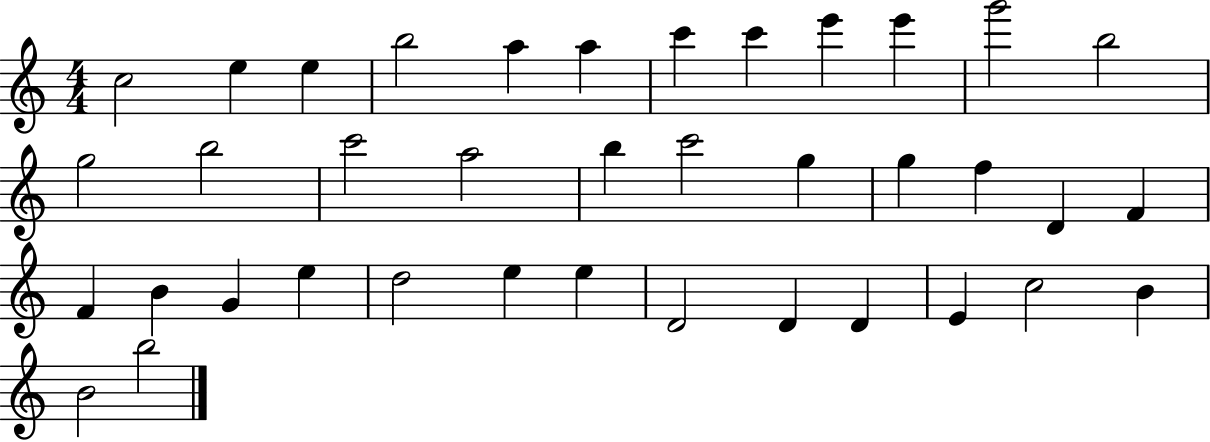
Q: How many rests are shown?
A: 0